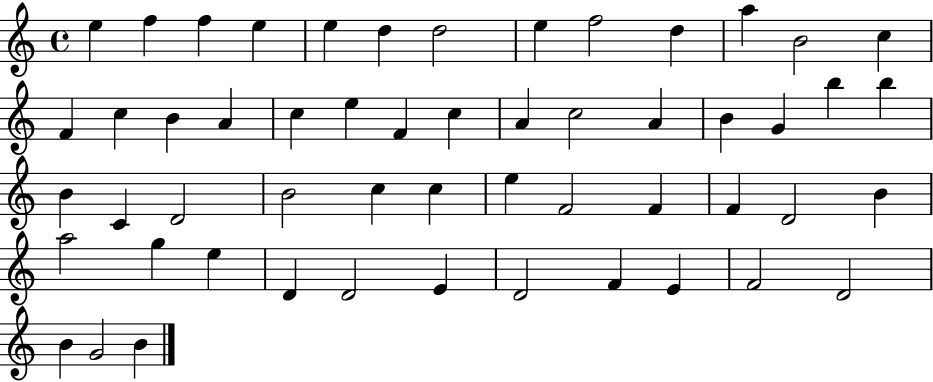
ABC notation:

X:1
T:
M:C
L:1/8
K:C
e2 f2 f2 e2 | e2 d2 d4 | e2 f4 d2 | a2 B4 c2 |
F2 c2 B2 A2 | c2 e2 F2 c2 | A2 c4 A2 | B2 G2 b2 b2 |
B2 C2 D4 | B4 c2 c2 | e2 F4 F2 | F2 D4 B2 |
a4 g2 e2 | D2 D4 E2 | D4 F2 E2 | F4 D4 |
B2 G4 B2 |]